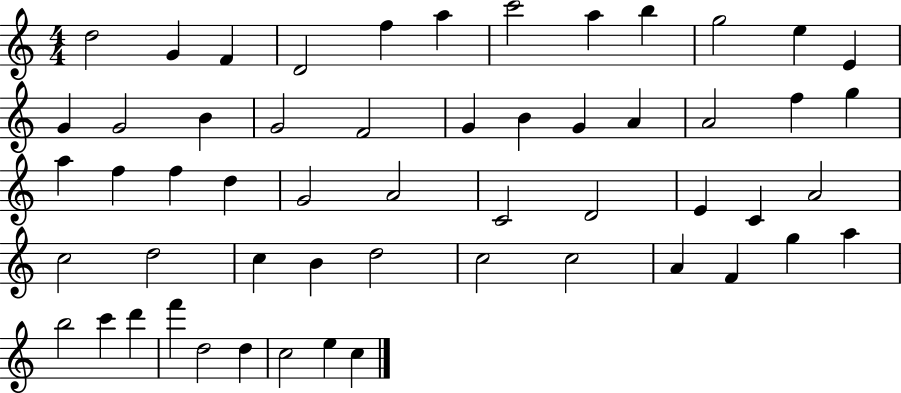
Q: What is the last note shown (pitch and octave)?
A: C5